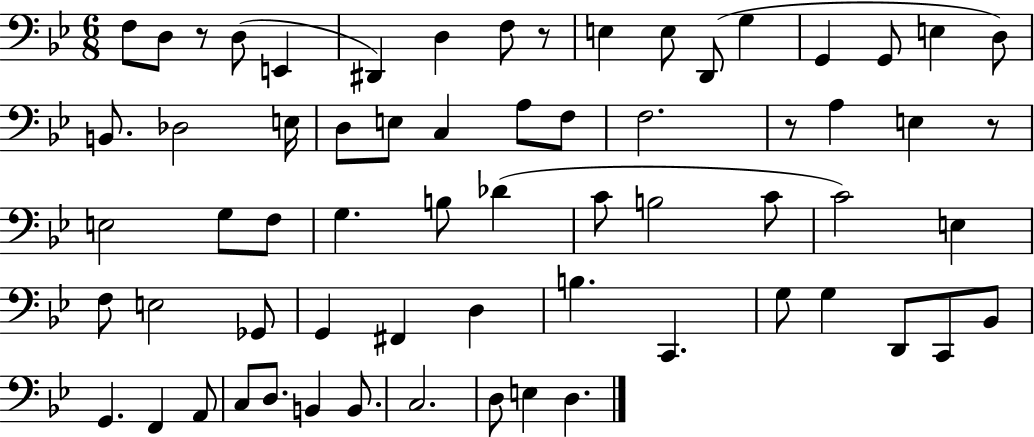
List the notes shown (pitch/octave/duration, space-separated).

F3/e D3/e R/e D3/e E2/q D#2/q D3/q F3/e R/e E3/q E3/e D2/e G3/q G2/q G2/e E3/q D3/e B2/e. Db3/h E3/s D3/e E3/e C3/q A3/e F3/e F3/h. R/e A3/q E3/q R/e E3/h G3/e F3/e G3/q. B3/e Db4/q C4/e B3/h C4/e C4/h E3/q F3/e E3/h Gb2/e G2/q F#2/q D3/q B3/q. C2/q. G3/e G3/q D2/e C2/e Bb2/e G2/q. F2/q A2/e C3/e D3/e. B2/q B2/e. C3/h. D3/e E3/q D3/q.